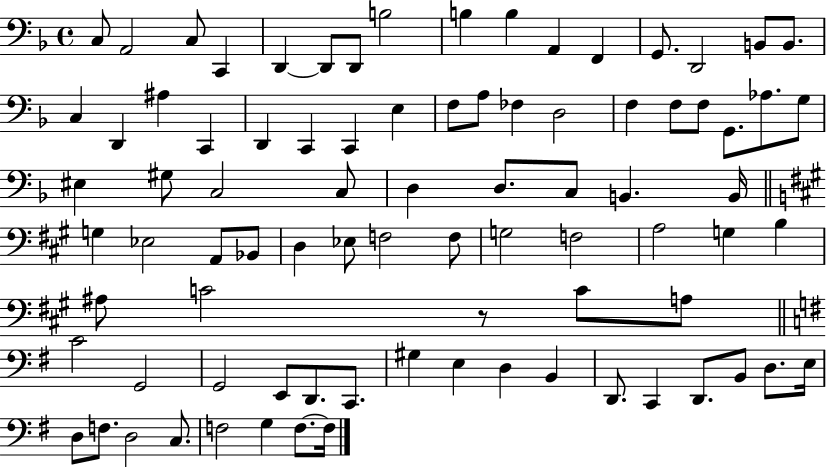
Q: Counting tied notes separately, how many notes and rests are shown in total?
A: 85